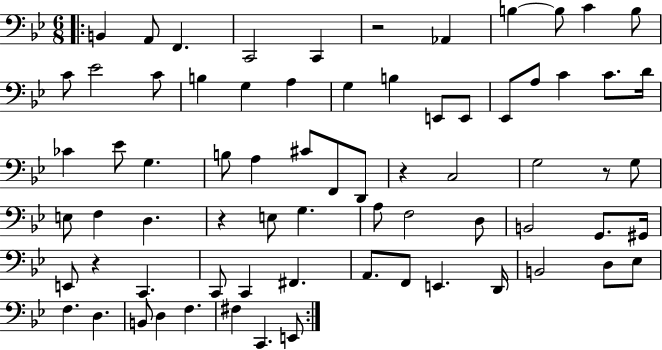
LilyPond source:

{
  \clef bass
  \numericTimeSignature
  \time 6/8
  \key bes \major
  \repeat volta 2 { \bar ".|:" b,4 a,8 f,4. | c,2 c,4 | r2 aes,4 | b4~ b8 c'4 b8 | \break c'8 ees'2 c'8 | b4 g4 a4 | g4 b4 e,8 e,8 | ees,8 a8 c'4 c'8. d'16 | \break ces'4 ees'8 g4. | b8 a4 cis'8 f,8 d,8 | r4 c2 | g2 r8 g8 | \break e8 f4 d4. | r4 e8 g4. | a8 f2 d8 | b,2 g,8. gis,16 | \break e,8 r4 c,4. | c,8 c,4 fis,4. | a,8. f,8 e,4. d,16 | b,2 d8 ees8 | \break f4. d4. | b,8 d4 f4. | fis4 c,4. e,8 | }
}